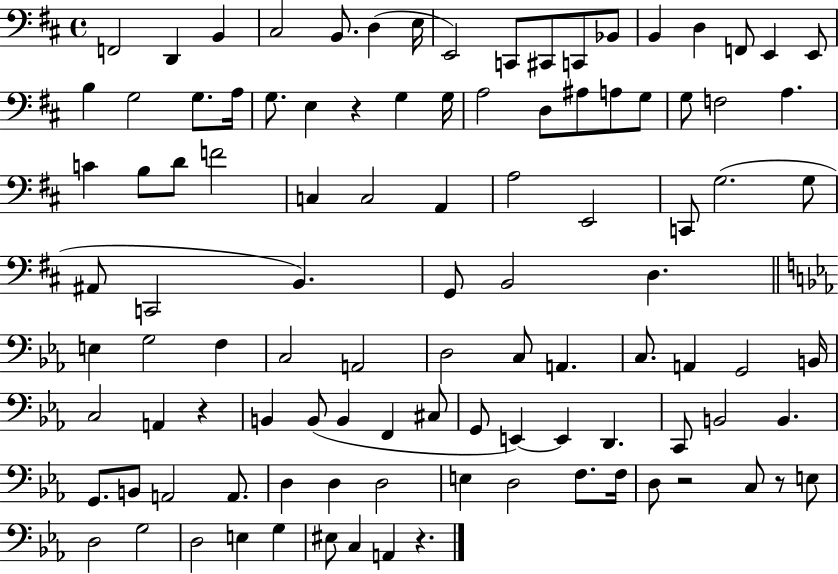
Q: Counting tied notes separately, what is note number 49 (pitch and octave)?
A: G2